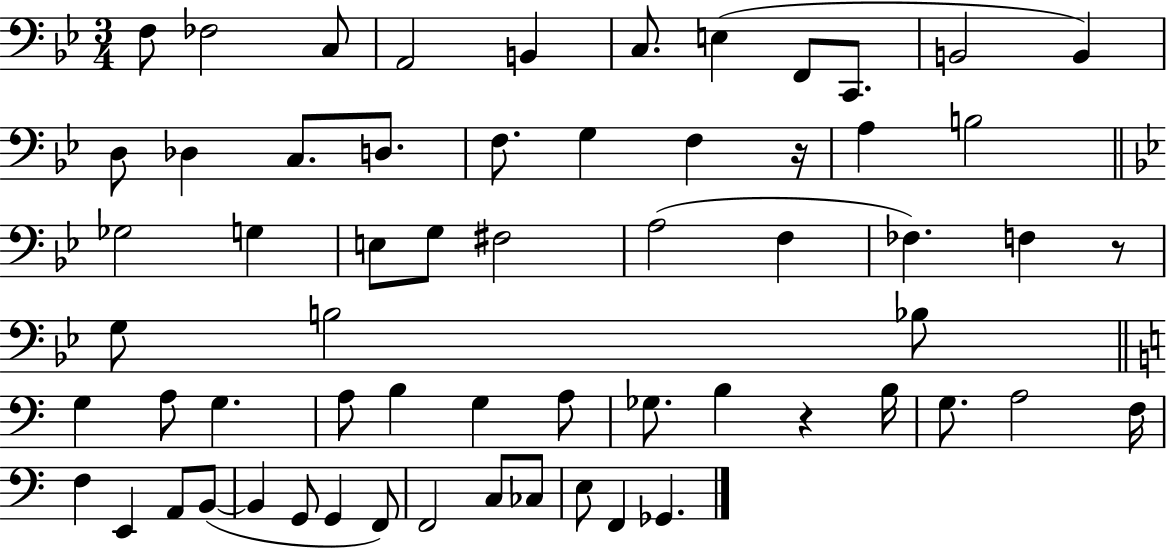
{
  \clef bass
  \numericTimeSignature
  \time 3/4
  \key bes \major
  f8 fes2 c8 | a,2 b,4 | c8. e4( f,8 c,8. | b,2 b,4) | \break d8 des4 c8. d8. | f8. g4 f4 r16 | a4 b2 | \bar "||" \break \key g \minor ges2 g4 | e8 g8 fis2 | a2( f4 | fes4.) f4 r8 | \break g8 b2 bes8 | \bar "||" \break \key c \major g4 a8 g4. | a8 b4 g4 a8 | ges8. b4 r4 b16 | g8. a2 f16 | \break f4 e,4 a,8 b,8~( | b,4 g,8 g,4 f,8) | f,2 c8 ces8 | e8 f,4 ges,4. | \break \bar "|."
}